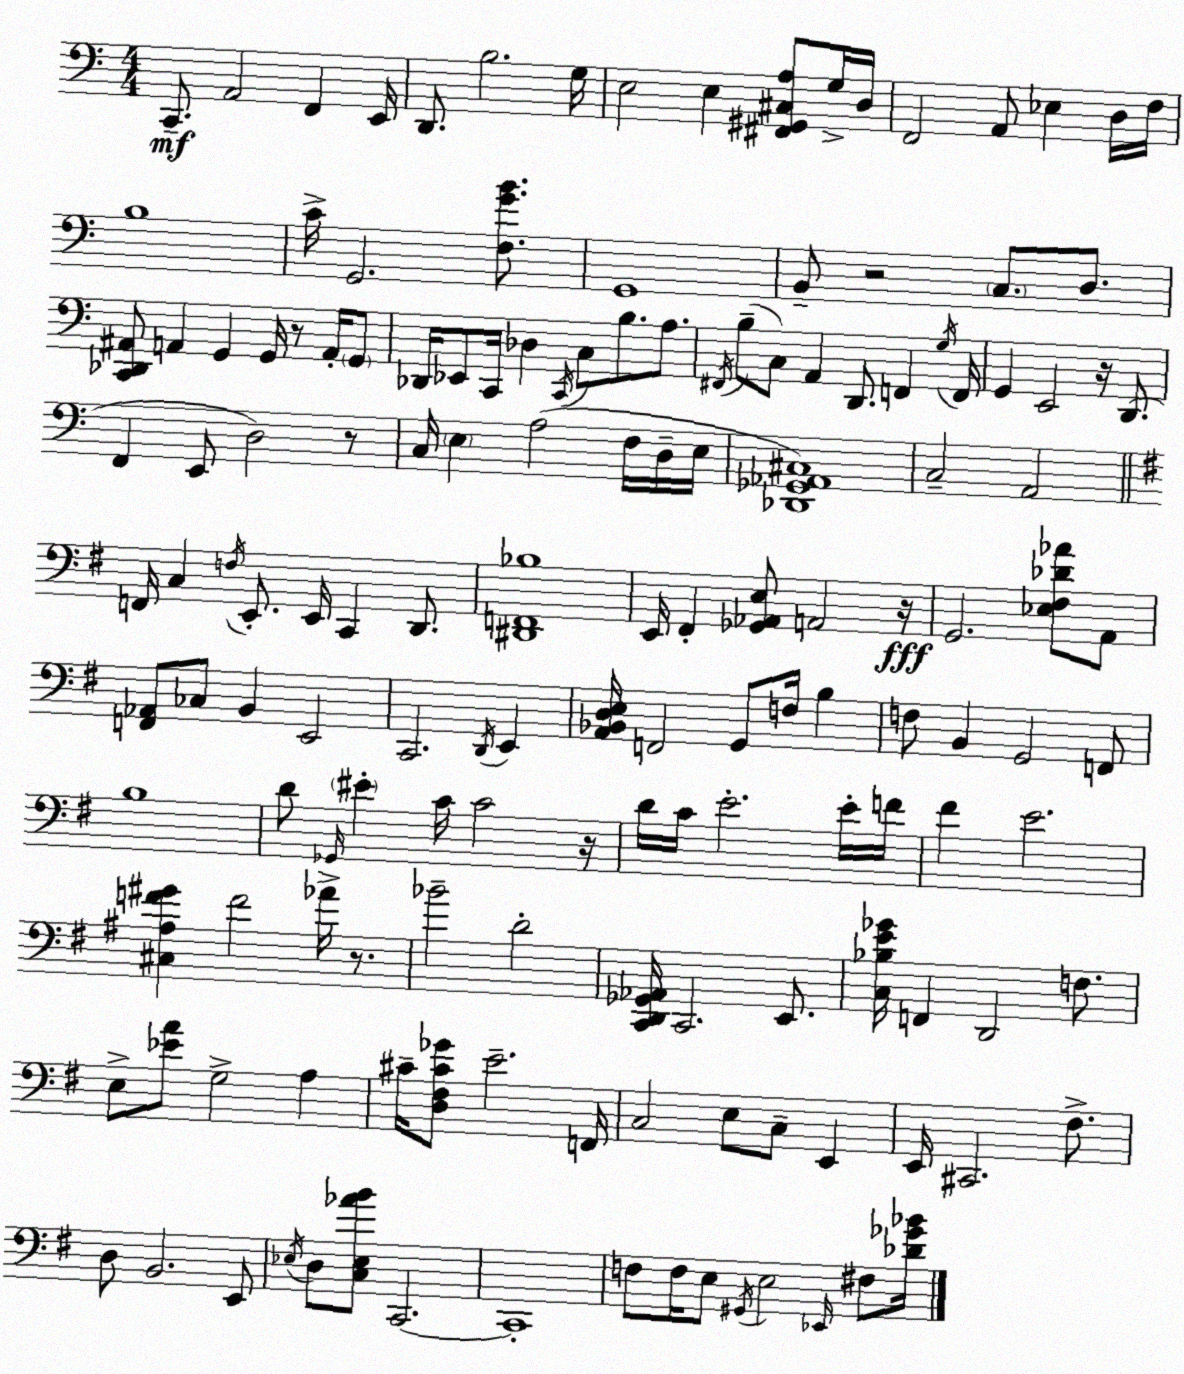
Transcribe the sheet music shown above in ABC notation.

X:1
T:
M:4/4
L:1/8
K:C clef=bass
!mf!!tenuto!C,,3/2 A,,4 F,,2 E,,/2 | D,,3/2 B,6 G,/2 | E,4 E,2 [^F,,^G,,^C,A,] !accent!=G,/2 D,/2 | F,,4 A,, _E,2 D,/2 F,/2 |
B,8 | !accent!C/2 G,,6 [F,GB]3/2 | G,,8 | !tenuto!B,, z4 C,3/2 D,3/2 |
[C,,_D,,^A,,] =A,,2 G,,2 G,,/2 z .=A,,/2 G,, | _D,,/2 _E,, C,,/2 _D,2 {/C,,/2} C, B,3/2 A,3/2 | {/^F,,/2} (!tenuto!B, C,) A,,2 D,,3/2 =F,,2 {/G,/2} =F,,/2 | G,,2 E,,4 z/2 (D,,3/2 |
F,,2 E,, D,4) z | C,/2 E,2 (A,4 F,/2 !tenuto!D,/2 E,/2 | [_D,,_G,,_A,,^C,]8) | !tenuto!C,4 A,,4 ||
K:G clef=bass
=F,,/2 C,2 {/=F,/2} .E,,3/2 E,,/2 C,,2 D,,3/2 | [^D,,=F,,_B,]8 | E,,/2 .F,,2 [_G,,_A,,E,] =A,,4 !fff!z/2 | G,,6 [_E,F,_D_A] =A,, |
[=F,,_A,,] _C, B,,2 E,,4 | C,,6 {/D,,/2} E,,2 | [A,,_B,,D,E,]/2 =F,,4 G,, =F,/2 =B,2 | =F, B,,2 G,,4 =F,, |
B,8 | D {_G,,/2} .^E2 C/2 C4 z/2 | D/2 C/2 .E6 .E/2 =F/2 | F2 E6 |
[^C,^A,=F^G]2 =F4 !accent!_A/2 z3/2 | !tenuto!_B4 .D4 | [C,,D,,_G,,_A,,]/2 C,,6 E,,3/2 | [C,_B,E_G]/2 =F,,2 D,,4 =F,3/2 |
!accent!E, [_EA] !accent!G,4 A,2 | !tenuto!^C/2 [D,F,^C_G] !tenuto!E6 =F,,/2 | C,4 E, !tenuto!C, E,,2 | E,,/2 ^C,,6 !accent!F,3/2 |
D, B,,6 E,, | {/_E,/2} D, [C,_E,_AB] C,,6- | .C,,8 | =F, =F,/2 E, {/^G,,/2} E,4 {_E,,/2} ^F, [_D_G_B]/2 |]